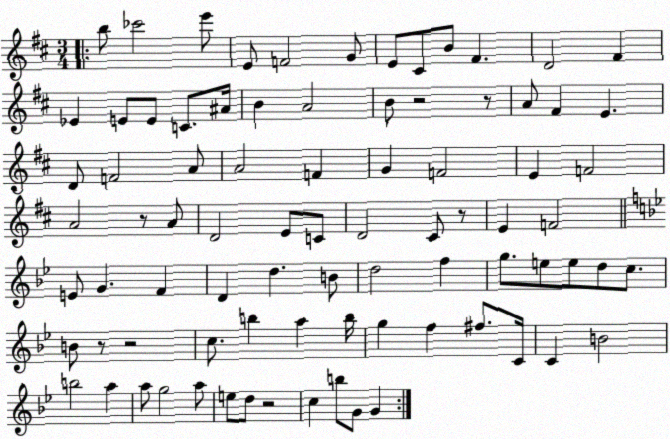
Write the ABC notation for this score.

X:1
T:
M:3/4
L:1/8
K:D
|: b _c'4 e' | E =F4 G | E C B F3 | D4 F2 |
_E2 =E =E =C3/2 ^A/2 | B2 A4 | B z4 z | A F2 E3 |
D =F4 A | A4 =F2 | G2 =F4 | E2 =F4 |
A4 z A | D4 E =C | D4 C z | E2 =F4 ||
K:Bb
=E G3 F2 | D2 d3 =B | d4 f2 | g3/2 =e =e d c3/2 |
=B z z4 | c3/2 =b2 a2 =b/2 | g2 f2 ^f3/2 C/2 | C2 =B4 |
=b4 a2 | a g4 a | =e d z4 | c2 =b G G2 :|